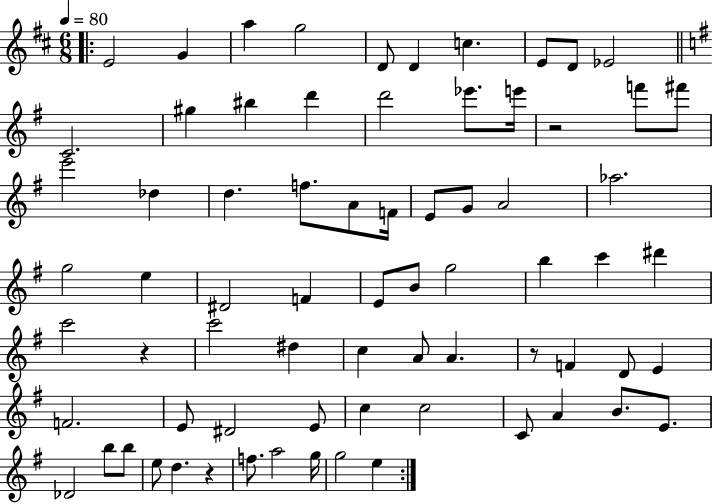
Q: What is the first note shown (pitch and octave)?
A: E4